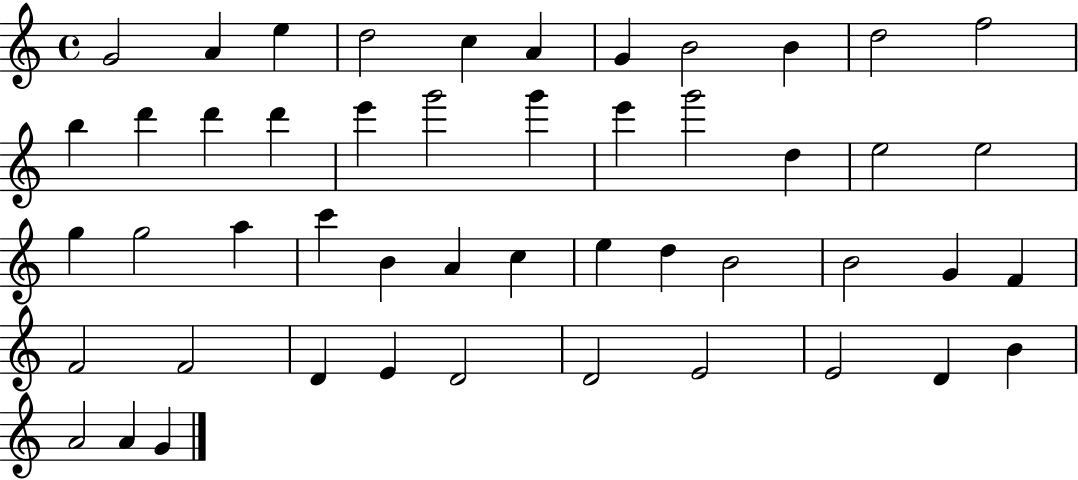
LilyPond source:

{
  \clef treble
  \time 4/4
  \defaultTimeSignature
  \key c \major
  g'2 a'4 e''4 | d''2 c''4 a'4 | g'4 b'2 b'4 | d''2 f''2 | \break b''4 d'''4 d'''4 d'''4 | e'''4 g'''2 g'''4 | e'''4 g'''2 d''4 | e''2 e''2 | \break g''4 g''2 a''4 | c'''4 b'4 a'4 c''4 | e''4 d''4 b'2 | b'2 g'4 f'4 | \break f'2 f'2 | d'4 e'4 d'2 | d'2 e'2 | e'2 d'4 b'4 | \break a'2 a'4 g'4 | \bar "|."
}